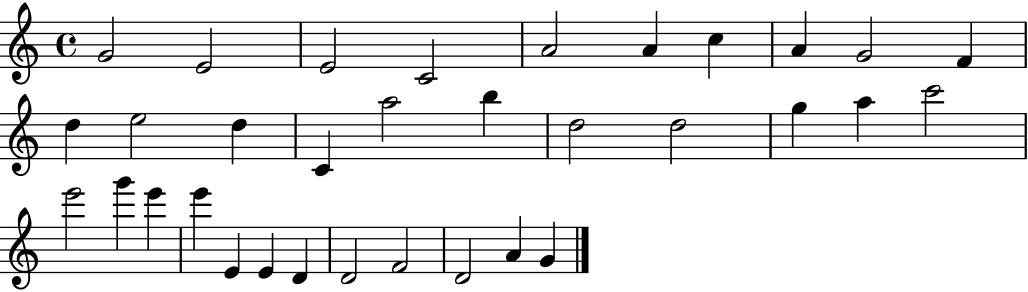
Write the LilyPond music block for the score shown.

{
  \clef treble
  \time 4/4
  \defaultTimeSignature
  \key c \major
  g'2 e'2 | e'2 c'2 | a'2 a'4 c''4 | a'4 g'2 f'4 | \break d''4 e''2 d''4 | c'4 a''2 b''4 | d''2 d''2 | g''4 a''4 c'''2 | \break e'''2 g'''4 e'''4 | e'''4 e'4 e'4 d'4 | d'2 f'2 | d'2 a'4 g'4 | \break \bar "|."
}